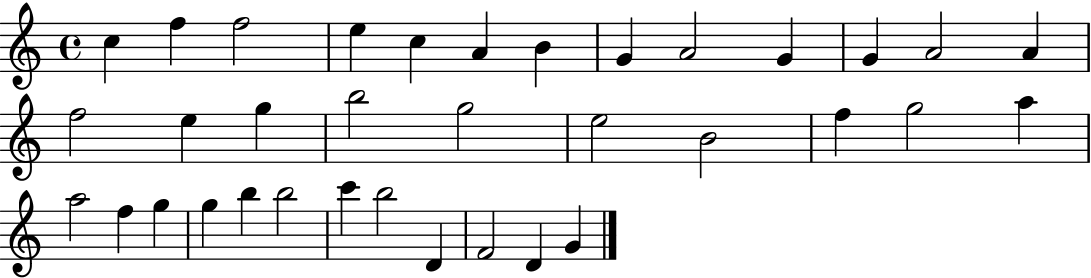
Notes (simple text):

C5/q F5/q F5/h E5/q C5/q A4/q B4/q G4/q A4/h G4/q G4/q A4/h A4/q F5/h E5/q G5/q B5/h G5/h E5/h B4/h F5/q G5/h A5/q A5/h F5/q G5/q G5/q B5/q B5/h C6/q B5/h D4/q F4/h D4/q G4/q